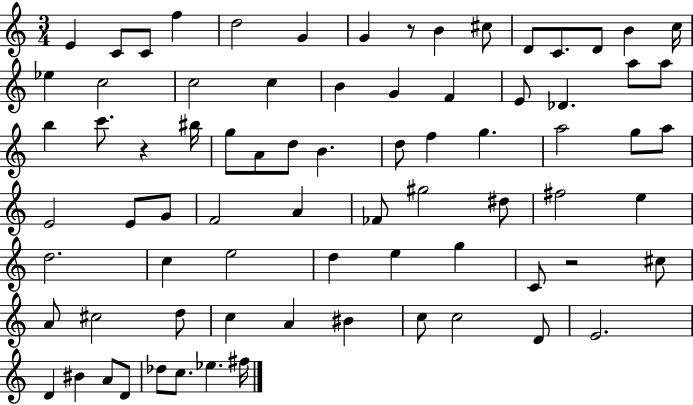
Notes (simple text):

E4/q C4/e C4/e F5/q D5/h G4/q G4/q R/e B4/q C#5/e D4/e C4/e. D4/e B4/q C5/s Eb5/q C5/h C5/h C5/q B4/q G4/q F4/q E4/e Db4/q. A5/e A5/e B5/q C6/e. R/q B#5/s G5/e A4/e D5/e B4/q. D5/e F5/q G5/q. A5/h G5/e A5/e E4/h E4/e G4/e F4/h A4/q Fb4/e G#5/h D#5/e F#5/h E5/q D5/h. C5/q E5/h D5/q E5/q G5/q C4/e R/h C#5/e A4/e C#5/h D5/e C5/q A4/q B#4/q C5/e C5/h D4/e E4/h. D4/q B#4/q A4/e D4/e Db5/e C5/e. Eb5/q. F#5/s